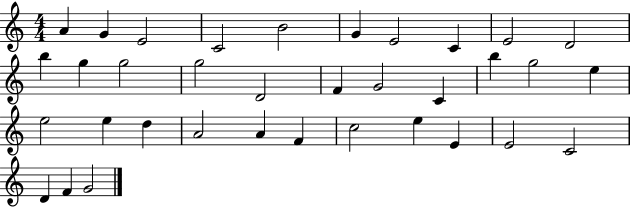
A4/q G4/q E4/h C4/h B4/h G4/q E4/h C4/q E4/h D4/h B5/q G5/q G5/h G5/h D4/h F4/q G4/h C4/q B5/q G5/h E5/q E5/h E5/q D5/q A4/h A4/q F4/q C5/h E5/q E4/q E4/h C4/h D4/q F4/q G4/h